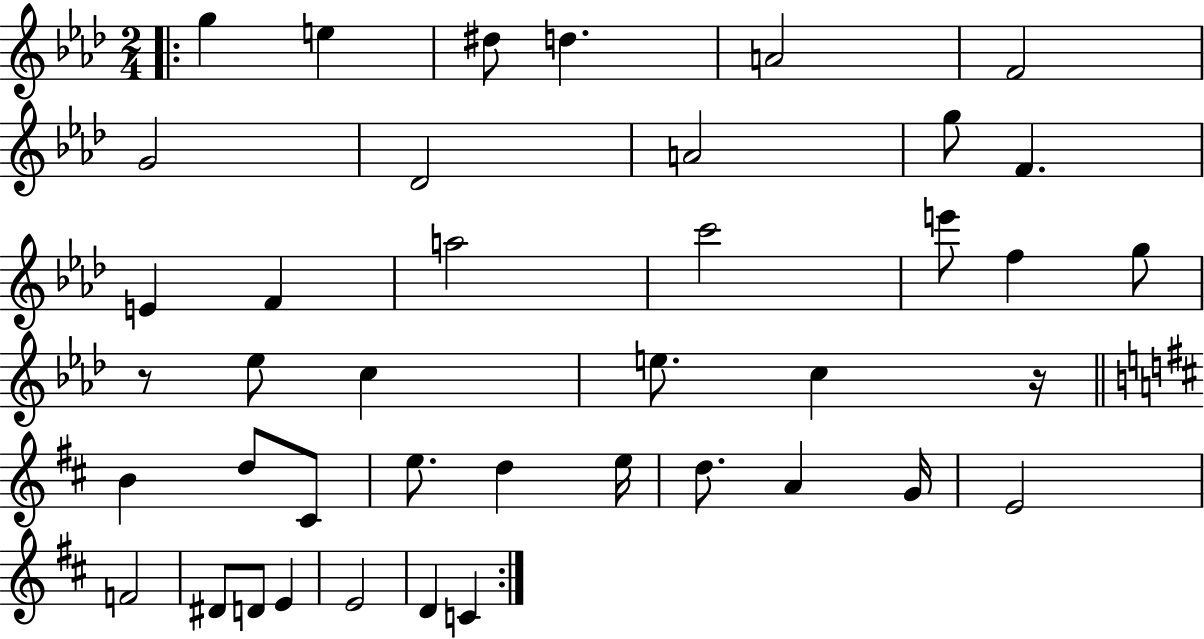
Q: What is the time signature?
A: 2/4